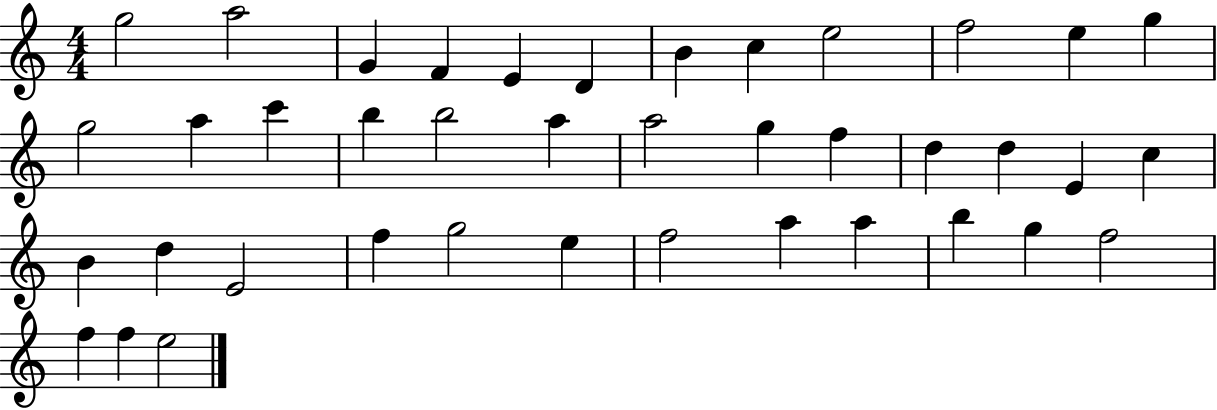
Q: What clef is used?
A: treble